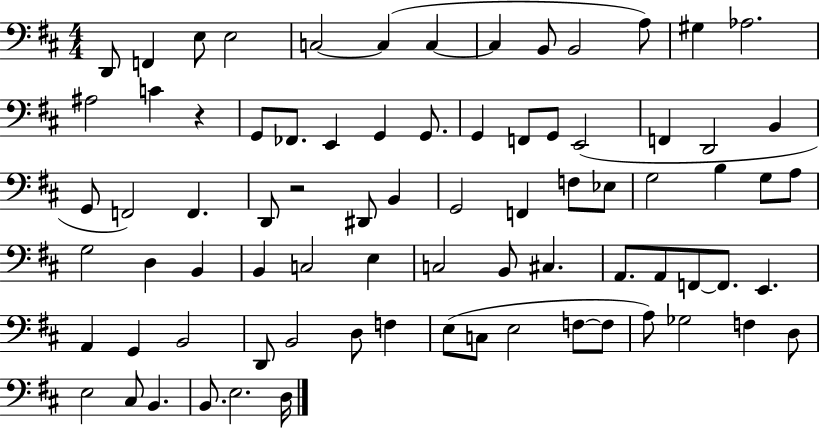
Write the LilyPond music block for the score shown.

{
  \clef bass
  \numericTimeSignature
  \time 4/4
  \key d \major
  d,8 f,4 e8 e2 | c2~ c4( c4~ | c4 b,8 b,2 a8) | gis4 aes2. | \break ais2 c'4 r4 | g,8 fes,8. e,4 g,4 g,8. | g,4 f,8 g,8 e,2( | f,4 d,2 b,4 | \break g,8 f,2) f,4. | d,8 r2 dis,8 b,4 | g,2 f,4 f8 ees8 | g2 b4 g8 a8 | \break g2 d4 b,4 | b,4 c2 e4 | c2 b,8 cis4. | a,8. a,8 f,8~ f,8. e,4. | \break a,4 g,4 b,2 | d,8 b,2 d8 f4 | e8( c8 e2 f8~ f8 | a8) ges2 f4 d8 | \break e2 cis8 b,4. | b,8. e2. d16 | \bar "|."
}